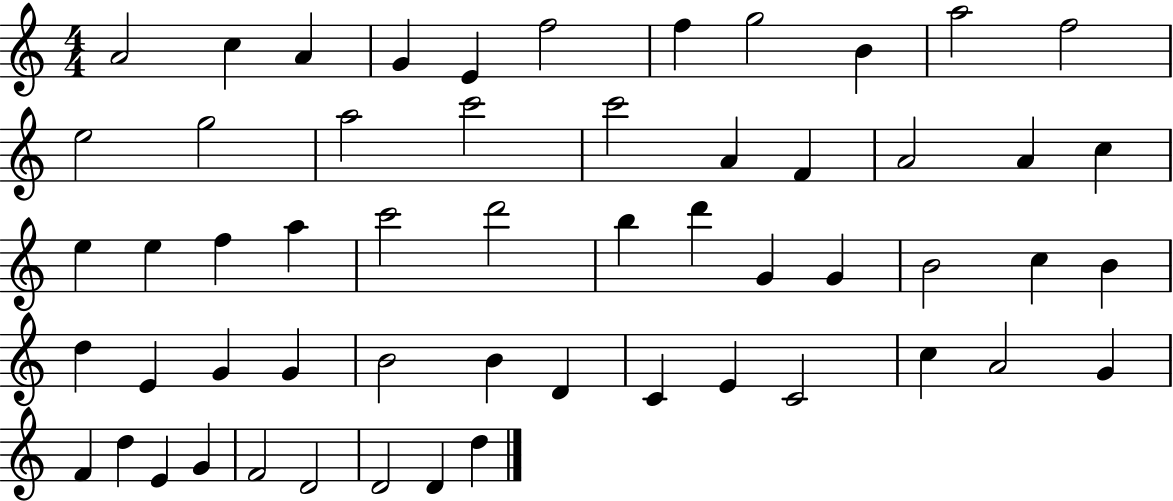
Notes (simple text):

A4/h C5/q A4/q G4/q E4/q F5/h F5/q G5/h B4/q A5/h F5/h E5/h G5/h A5/h C6/h C6/h A4/q F4/q A4/h A4/q C5/q E5/q E5/q F5/q A5/q C6/h D6/h B5/q D6/q G4/q G4/q B4/h C5/q B4/q D5/q E4/q G4/q G4/q B4/h B4/q D4/q C4/q E4/q C4/h C5/q A4/h G4/q F4/q D5/q E4/q G4/q F4/h D4/h D4/h D4/q D5/q